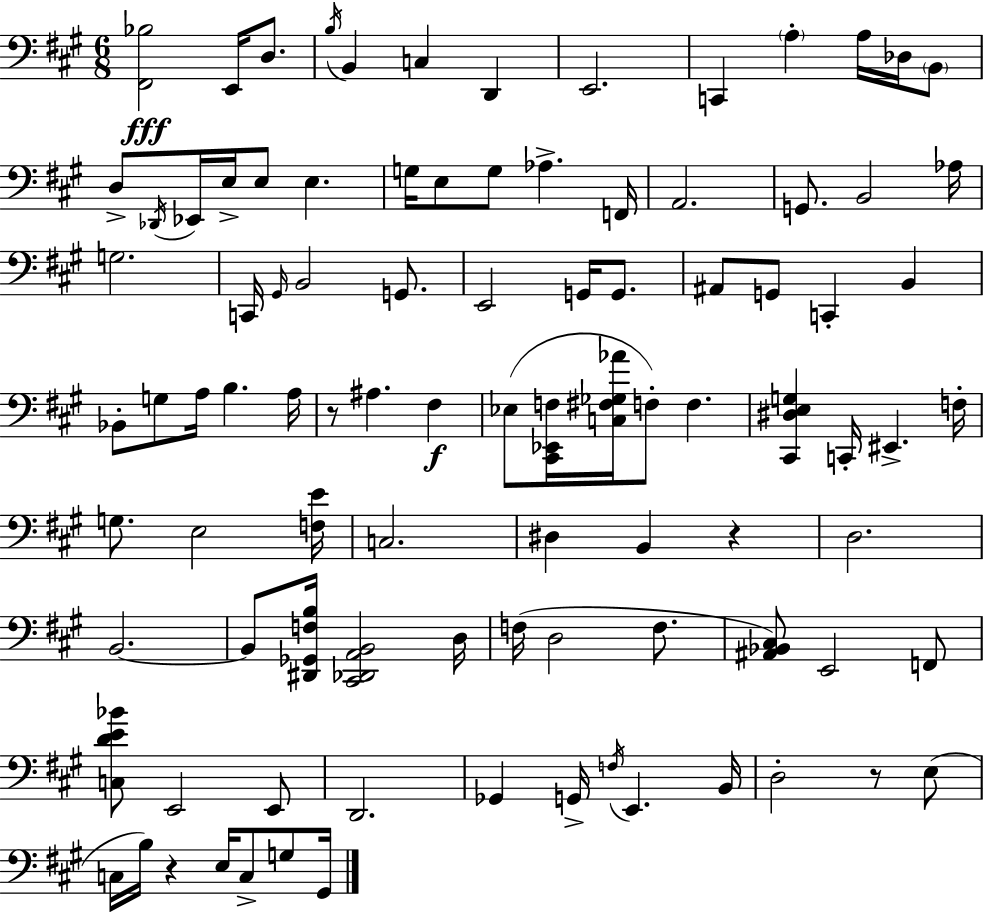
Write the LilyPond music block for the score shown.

{
  \clef bass
  \numericTimeSignature
  \time 6/8
  \key a \major
  <fis, bes>2\fff e,16 d8. | \acciaccatura { b16 } b,4 c4 d,4 | e,2. | c,4 \parenthesize a4-. a16 des16 \parenthesize b,8 | \break d8-> \acciaccatura { des,16 } ees,16 e16-> e8 e4. | g16 e8 g8 aes4.-> f,16 | a,2. | g,8. b,2 aes16 | \break g2. | c,16 \grace { gis,16 } b,2 g,8. | e,2 g,16 g,8. | ais,8 g,8 c,4-. b,4 | \break bes,8-. g8 a16 b4. a16 | r8 ais4. fis4\f | ees8( <cis, ees, f>16 <c fis ges aes'>16 f8-.) f4. | <cis, dis e g>4 c,16-. eis,4.-> f16-. | \break g8. e2 <f e'>16 | c2. | dis4 b,4 r4 | d2. | \break b,2.~ | b,8 <dis, ges, f b>16 <cis, des, a, b,>2 d16 | f16( d2 f8. | <ais, bes, cis>8) e,2 f,8 | \break <c d' e' bes'>8 e,2 e,8 | d,2. | ges,4 g,16-> \acciaccatura { f16 } e,4. b,16 | d2-. r8 e8( | \break c16 b16) r4 e16 c8-> g8 gis,16 | \bar "|."
}